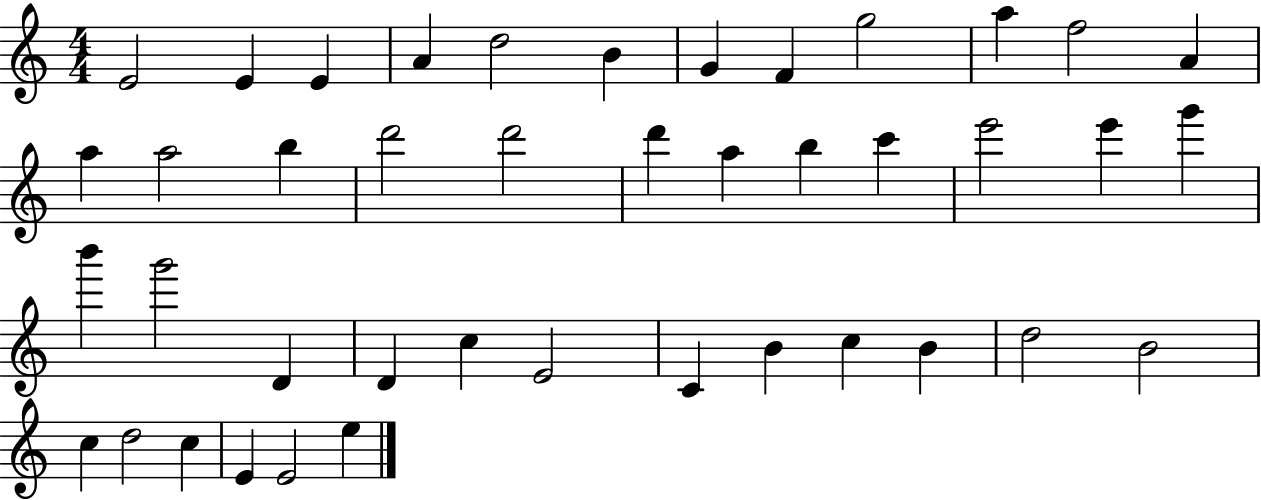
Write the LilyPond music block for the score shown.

{
  \clef treble
  \numericTimeSignature
  \time 4/4
  \key c \major
  e'2 e'4 e'4 | a'4 d''2 b'4 | g'4 f'4 g''2 | a''4 f''2 a'4 | \break a''4 a''2 b''4 | d'''2 d'''2 | d'''4 a''4 b''4 c'''4 | e'''2 e'''4 g'''4 | \break b'''4 g'''2 d'4 | d'4 c''4 e'2 | c'4 b'4 c''4 b'4 | d''2 b'2 | \break c''4 d''2 c''4 | e'4 e'2 e''4 | \bar "|."
}